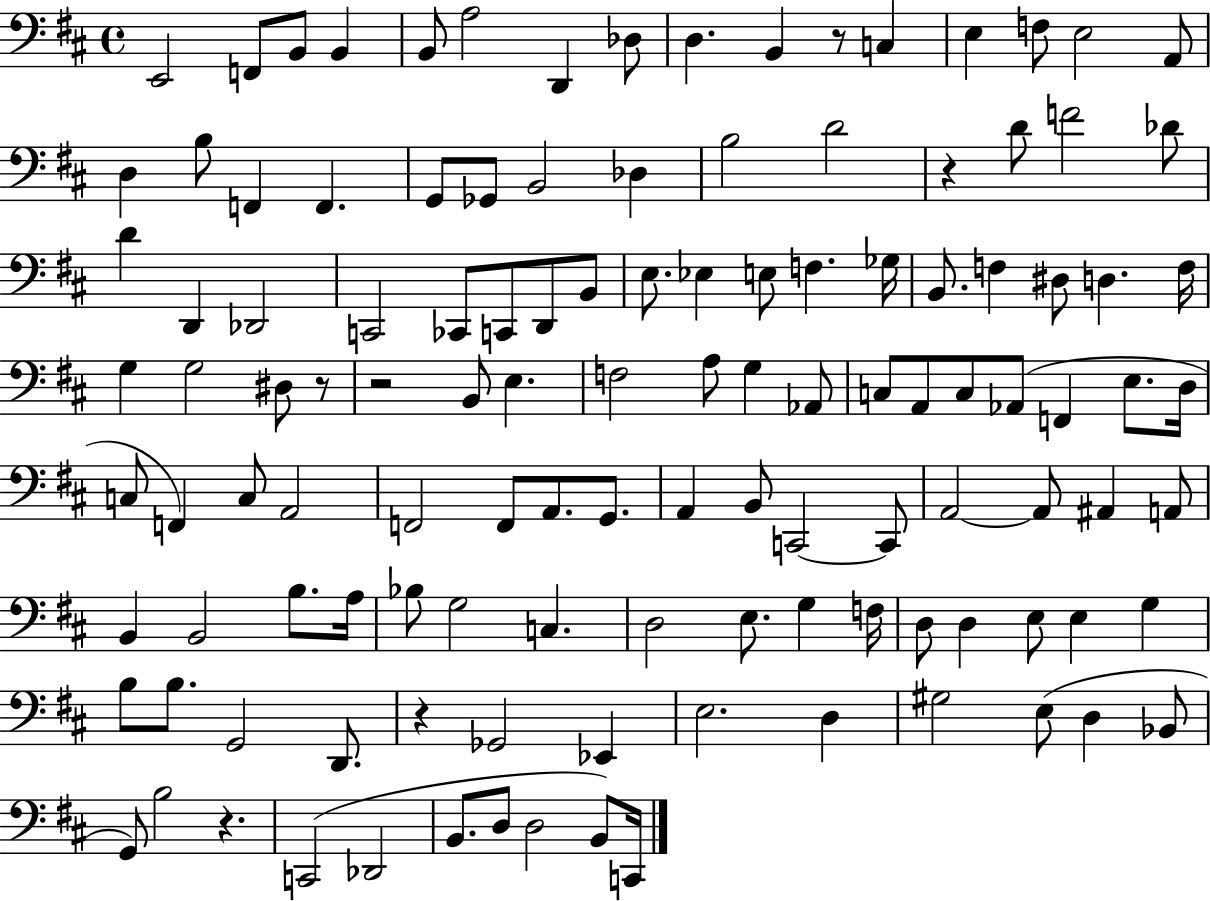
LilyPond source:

{
  \clef bass
  \time 4/4
  \defaultTimeSignature
  \key d \major
  e,2 f,8 b,8 b,4 | b,8 a2 d,4 des8 | d4. b,4 r8 c4 | e4 f8 e2 a,8 | \break d4 b8 f,4 f,4. | g,8 ges,8 b,2 des4 | b2 d'2 | r4 d'8 f'2 des'8 | \break d'4 d,4 des,2 | c,2 ces,8 c,8 d,8 b,8 | e8. ees4 e8 f4. ges16 | b,8. f4 dis8 d4. f16 | \break g4 g2 dis8 r8 | r2 b,8 e4. | f2 a8 g4 aes,8 | c8 a,8 c8 aes,8( f,4 e8. d16 | \break c8 f,4) c8 a,2 | f,2 f,8 a,8. g,8. | a,4 b,8 c,2~ c,8 | a,2~ a,8 ais,4 a,8 | \break b,4 b,2 b8. a16 | bes8 g2 c4. | d2 e8. g4 f16 | d8 d4 e8 e4 g4 | \break b8 b8. g,2 d,8. | r4 ges,2 ees,4 | e2. d4 | gis2 e8( d4 bes,8 | \break g,8) b2 r4. | c,2( des,2 | b,8. d8 d2 b,8) c,16 | \bar "|."
}